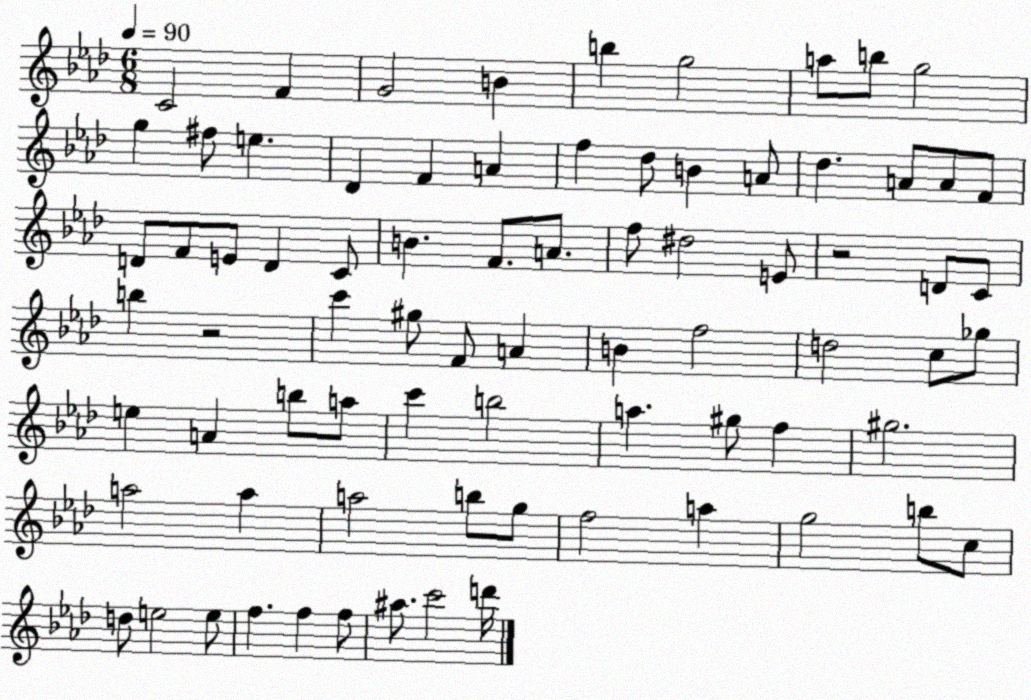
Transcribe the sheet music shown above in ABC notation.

X:1
T:
M:6/8
L:1/8
Q:1/4=90
K:Ab
C4 F2 | G4 =B2 | =b2 g4 | =a =b g4 |
g2 ^f =e3 | D2 F2 =A2 | f2 d =B2 =A | d3 =A =A F |
=D F =E =D2 C | =B3 F3/2 =A3/2 | f ^d4 =E | z4 =D C |
=b2 z4 | c'2 ^g F =A2 | =B2 f4 | =d4 c _g |
=e2 =A2 =b =a | c'2 =b4 | =a3 ^g f2 | ^g6 |
=a4 =a2 | =a4 =b g | f4 =a2 | g4 =b c |
=d =e4 =e | f3 f2 f | ^a3/2 c'4 =d'/2 |]